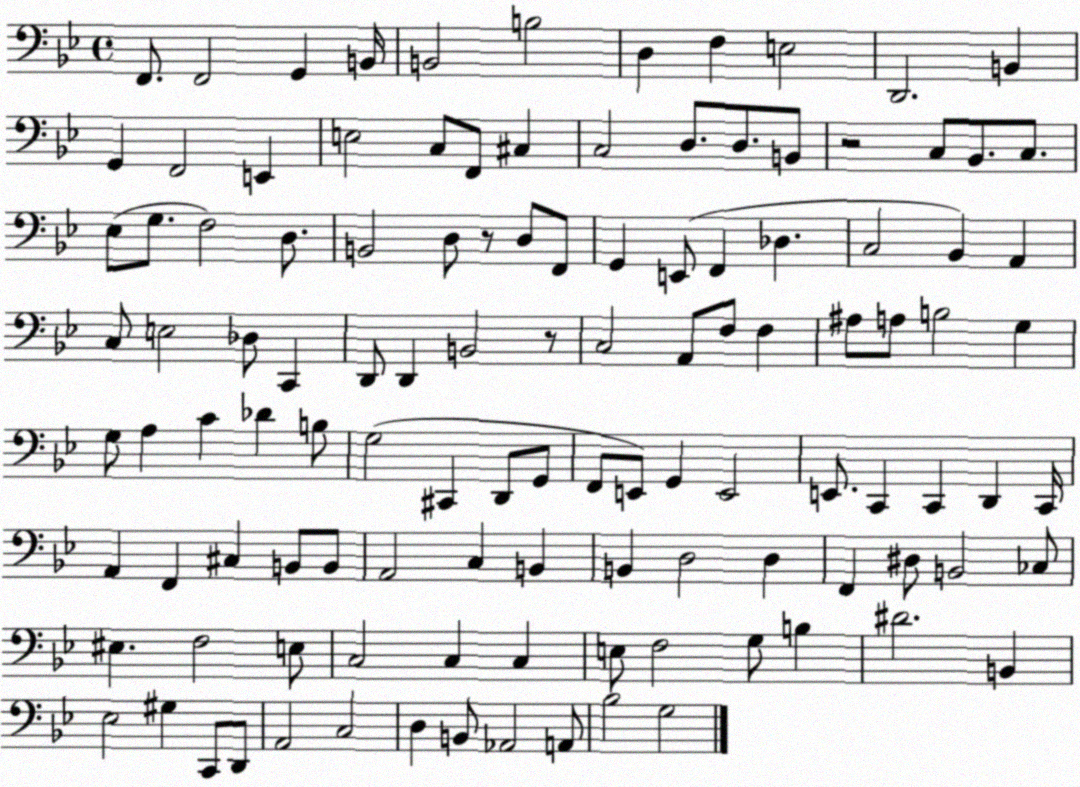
X:1
T:
M:C
L:1/8
K:Bb clef=bass
F,,3/2 F,,4 G,,2 =B,,/2 | =B,,4 =B,4 | D,2 F,2 =E,4 | D,,6 =B,,2 |
G,,2 F,,4 =E,,2 | =E,4 C, F,, ^C,2 | C,4 D,3/2 D,3/2 =B,, | z4 C, B,,3/2 C,3/2 |
(E, G,3/2 F,4) D,3/2 | =B,,4 D, z D, F,, | G,,2 (=E,, F,,2 _D,3 | C,4 B,,2) A,,2 |
C, =E,4 _D, C,,2 | D,, D,,2 =B,,4 z | C,4 A,, F, F,2 | ^A, =A, =B,4 G,2 |
G, A,2 C2 _D2 =B, | (G,4 ^C,,2 D,, G,, | F,, =E,,) G,,2 =E,,4 | =E,,3/2 C,,2 C,,2 D,,2 C,,/2 |
A,,2 F,,2 ^C,2 =B,, =B,, | A,,4 C,2 =B,,2 | =B,,2 D,4 D,2 | F,,2 ^D, =B,,4 _C, |
^E,3 F,4 =E, | C,4 C,2 C,2 | =E, F,4 G, =B,2 | ^D6 =B,,2 |
E,4 ^G,2 C,, D,, | A,,4 C,4 | D,2 =B,, _A,,4 =A,, | B,4 G,4 |]